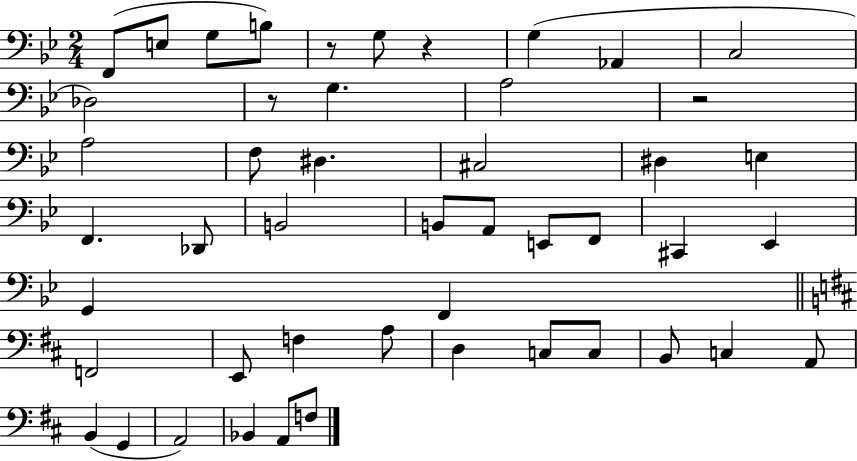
{
  \clef bass
  \numericTimeSignature
  \time 2/4
  \key bes \major
  f,8( e8 g8 b8) | r8 g8 r4 | g4( aes,4 | c2 | \break des2) | r8 g4. | a2 | r2 | \break a2 | f8 dis4. | cis2 | dis4 e4 | \break f,4. des,8 | b,2 | b,8 a,8 e,8 f,8 | cis,4 ees,4 | \break g,4 f,4 | \bar "||" \break \key d \major f,2 | e,8 f4 a8 | d4 c8 c8 | b,8 c4 a,8 | \break b,4( g,4 | a,2) | bes,4 a,8 f8 | \bar "|."
}